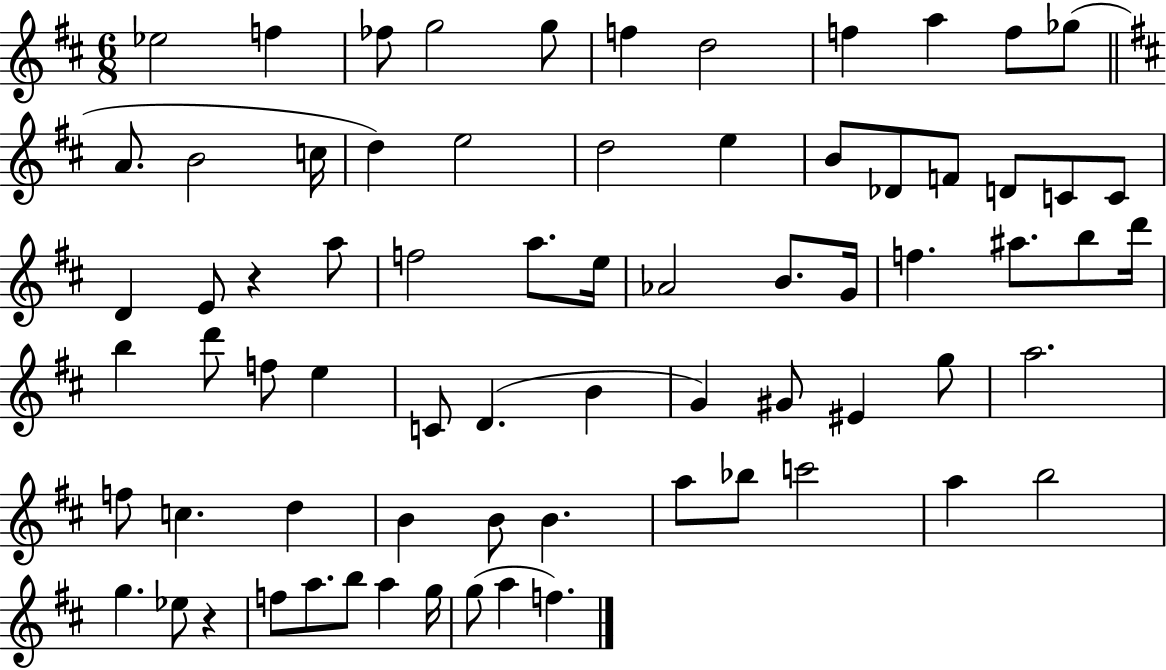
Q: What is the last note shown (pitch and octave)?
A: F5